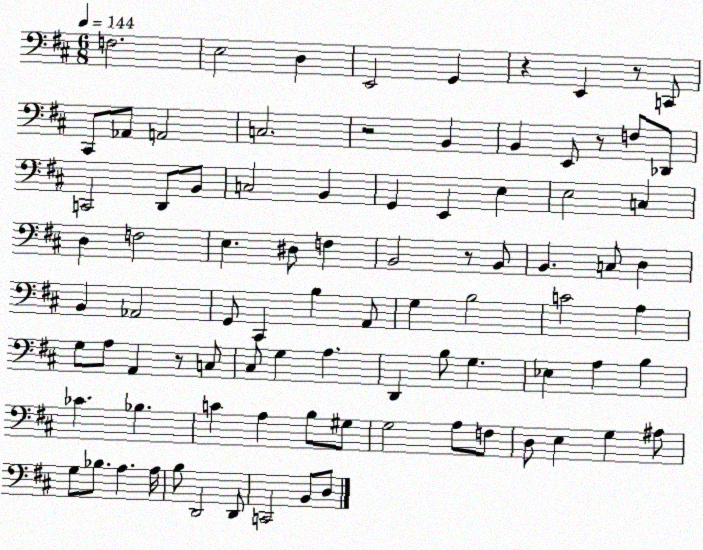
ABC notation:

X:1
T:
M:6/8
L:1/8
Q:1/4=144
K:D clef=bass
=F,6 | E,4 D,2 | E,,4 G,,2 | z2 E,,2 z =C,, |
C,, _A,, =A,,4 | =C,6 | z4 B,,2 | B,,2 E,, z =F, _D,, |
=C,,4 D,, B,, | =C,4 B,,2 | G,,2 E,,2 E,2 | E,4 =C,2 |
D,2 =F,4 | E,3 ^D, =F,2 | B,,4 z B,, | B,,3 =C, D,2 |
B,,2 _A,,4 | G,, C,,2 B,2 A,, | G,2 B,4 | =C4 A,2 |
G, A, A,,2 z =C, | C, G,2 A,3 | D,,2 B, G,3 | _E,2 A,2 B,2 |
_C3 _B,3 | =C2 A,2 B, ^G, | G,4 A, =F, | D, E,2 G,2 ^A, |
G, _B,3/2 A,3 A,/2 | B, D,,4 D,, | =C,,4 B,, D, |]